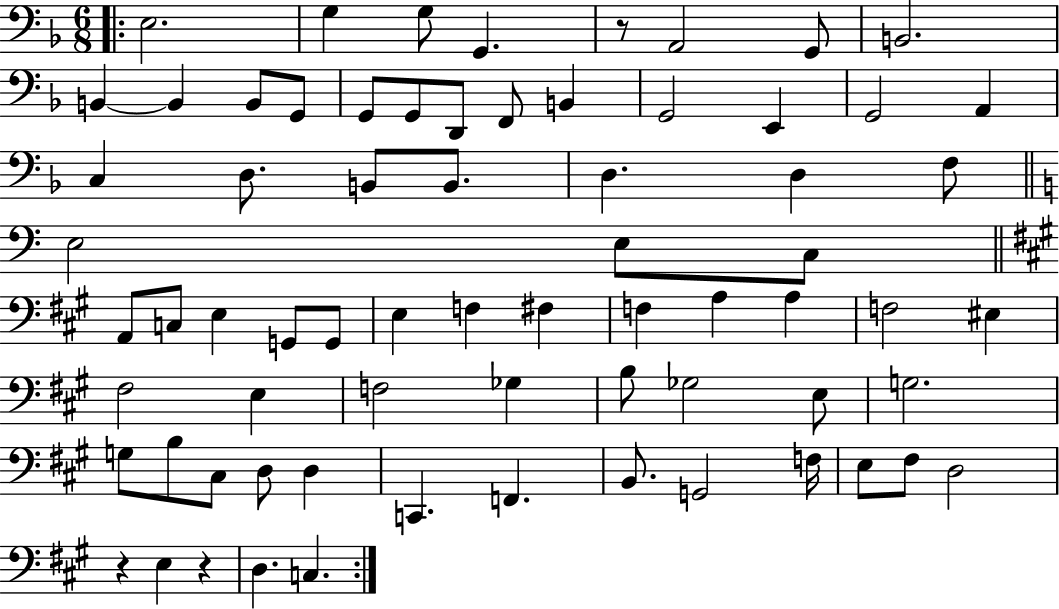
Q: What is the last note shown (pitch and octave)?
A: C3